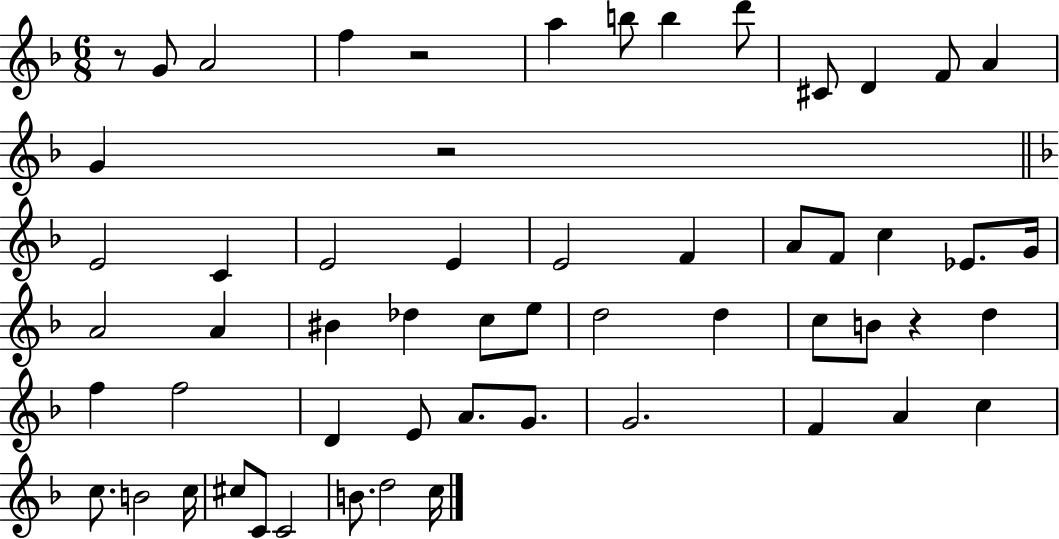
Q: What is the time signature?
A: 6/8